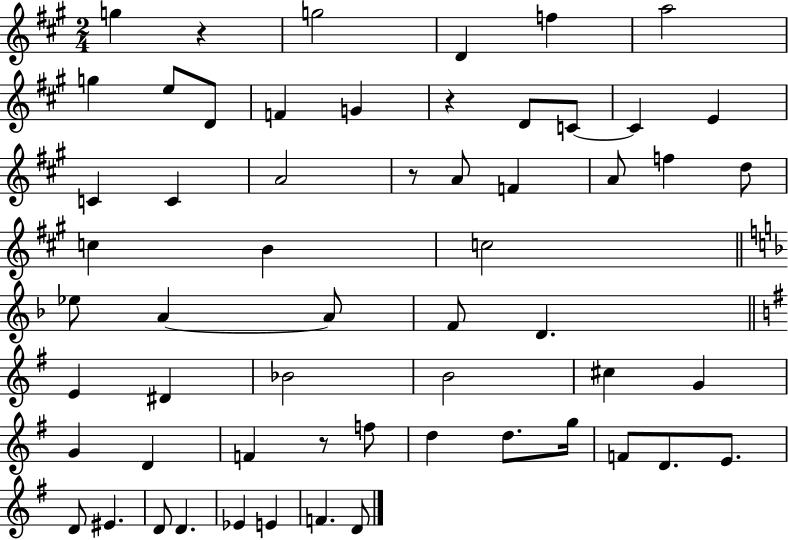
X:1
T:
M:2/4
L:1/8
K:A
=g2 z2 | =g4 | D2 =f2 | a4 |
=g2 e D | =F2 =G2 | z2 D =C- | =C2 E2 |
=C2 =C2 | A4 | z A =F2 | A =f2 d |
=c2 B2 | =c4 ||
K:F
_e A2- A | F D3 ||
K:Em
E2 ^D2 | _B4 | B4 | ^c2 G2 |
G2 D2 | =F2 z =f | d2 d3/2 g/2 | =F D3/2 E3/2 |
D ^E3 | D D3 | _E2 =E2 | =F3 D |]